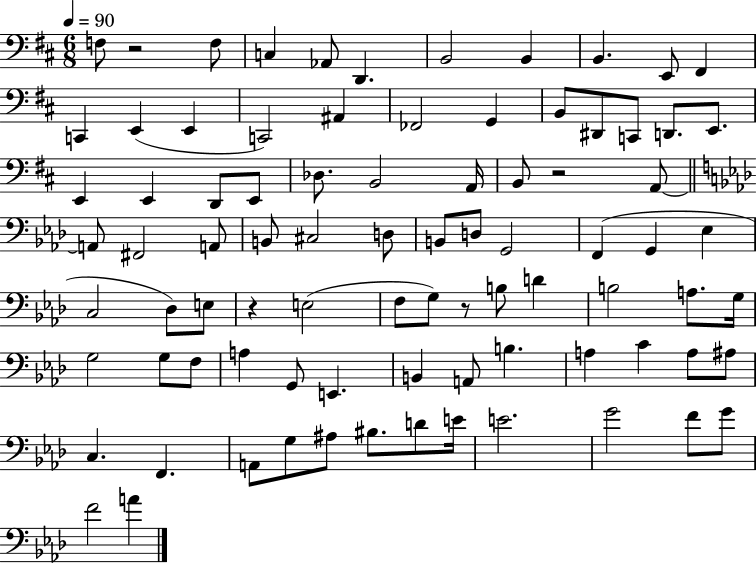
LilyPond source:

{
  \clef bass
  \numericTimeSignature
  \time 6/8
  \key d \major
  \tempo 4 = 90
  f8 r2 f8 | c4 aes,8 d,4. | b,2 b,4 | b,4. e,8 fis,4 | \break c,4 e,4( e,4 | c,2) ais,4 | fes,2 g,4 | b,8 dis,8 c,8 d,8. e,8. | \break e,4 e,4 d,8 e,8 | des8. b,2 a,16 | b,8 r2 a,8~ | \bar "||" \break \key aes \major a,8 fis,2 a,8 | b,8 cis2 d8 | b,8 d8 g,2 | f,4( g,4 ees4 | \break c2 des8) e8 | r4 e2( | f8 g8) r8 b8 d'4 | b2 a8. g16 | \break g2 g8 f8 | a4 g,8 e,4. | b,4 a,8 b4. | a4 c'4 a8 ais8 | \break c4. f,4. | a,8 g8 ais8 bis8. d'8 e'16 | e'2. | g'2 f'8 g'8 | \break f'2 a'4 | \bar "|."
}